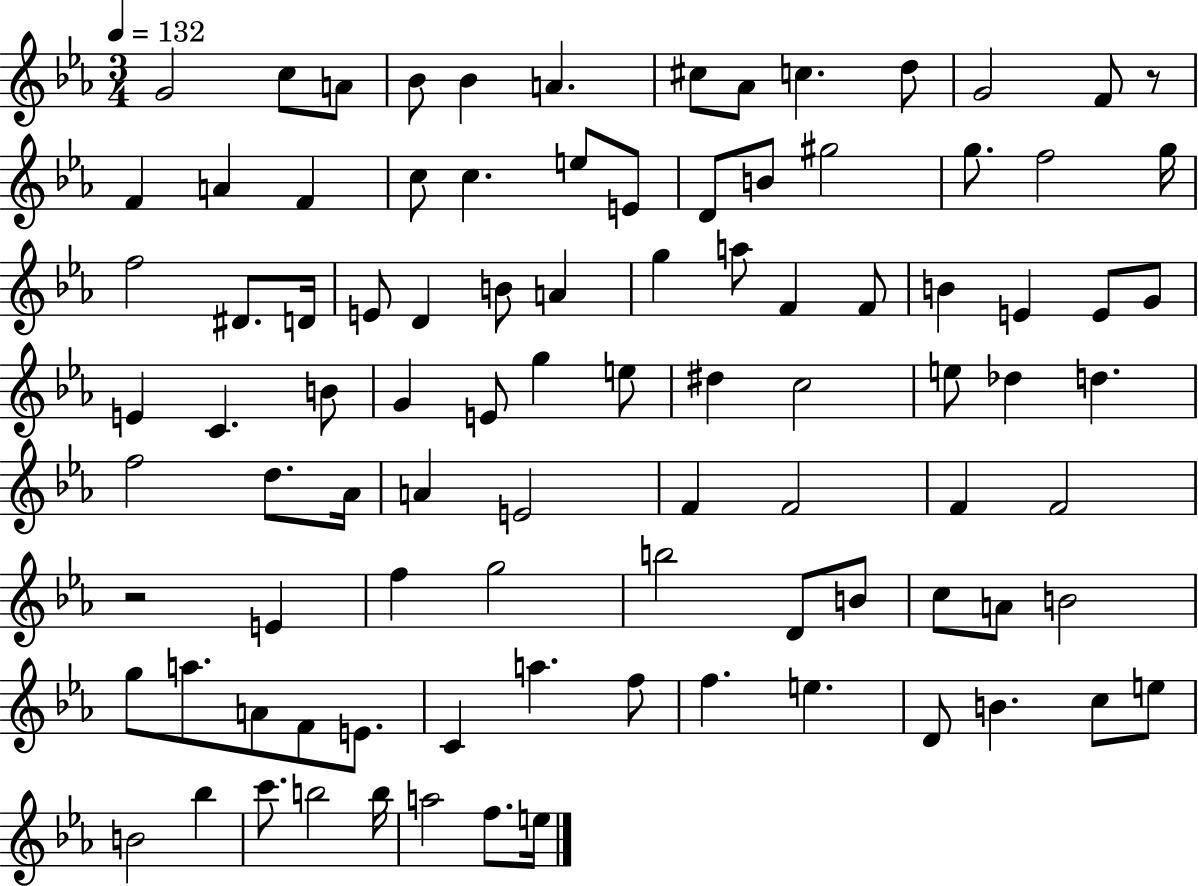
X:1
T:
M:3/4
L:1/8
Q:1/4=132
K:Eb
G4 c =A | B B2 =A3 | ^c A =c3 d | G4 F z |
F2 =A2 F2 | c c3 =e =E | D =B ^g4 | g3/2 f4 g/2 |
f4 ^D3/2 =D/2 | =E D2 =B =A2 | g2 =a F2 F | =B2 =E2 =E G |
=E2 C3 =B | G2 =E g2 =e | ^d2 c4 | =e _d2 =d3 |
f4 d3/2 A/2 | =A2 =E4 | F2 F4 | F2 F4 |
z4 =E2 | f2 g4 | =b4 D =B | c =A =B4 |
g =a3/2 =A F =E3/2 | C2 =a3 f | f3 =e3 | D =B3 c =e |
=B4 _b2 | c'3/2 =b4 =b/2 | =a4 f3/2 =e/2 |]